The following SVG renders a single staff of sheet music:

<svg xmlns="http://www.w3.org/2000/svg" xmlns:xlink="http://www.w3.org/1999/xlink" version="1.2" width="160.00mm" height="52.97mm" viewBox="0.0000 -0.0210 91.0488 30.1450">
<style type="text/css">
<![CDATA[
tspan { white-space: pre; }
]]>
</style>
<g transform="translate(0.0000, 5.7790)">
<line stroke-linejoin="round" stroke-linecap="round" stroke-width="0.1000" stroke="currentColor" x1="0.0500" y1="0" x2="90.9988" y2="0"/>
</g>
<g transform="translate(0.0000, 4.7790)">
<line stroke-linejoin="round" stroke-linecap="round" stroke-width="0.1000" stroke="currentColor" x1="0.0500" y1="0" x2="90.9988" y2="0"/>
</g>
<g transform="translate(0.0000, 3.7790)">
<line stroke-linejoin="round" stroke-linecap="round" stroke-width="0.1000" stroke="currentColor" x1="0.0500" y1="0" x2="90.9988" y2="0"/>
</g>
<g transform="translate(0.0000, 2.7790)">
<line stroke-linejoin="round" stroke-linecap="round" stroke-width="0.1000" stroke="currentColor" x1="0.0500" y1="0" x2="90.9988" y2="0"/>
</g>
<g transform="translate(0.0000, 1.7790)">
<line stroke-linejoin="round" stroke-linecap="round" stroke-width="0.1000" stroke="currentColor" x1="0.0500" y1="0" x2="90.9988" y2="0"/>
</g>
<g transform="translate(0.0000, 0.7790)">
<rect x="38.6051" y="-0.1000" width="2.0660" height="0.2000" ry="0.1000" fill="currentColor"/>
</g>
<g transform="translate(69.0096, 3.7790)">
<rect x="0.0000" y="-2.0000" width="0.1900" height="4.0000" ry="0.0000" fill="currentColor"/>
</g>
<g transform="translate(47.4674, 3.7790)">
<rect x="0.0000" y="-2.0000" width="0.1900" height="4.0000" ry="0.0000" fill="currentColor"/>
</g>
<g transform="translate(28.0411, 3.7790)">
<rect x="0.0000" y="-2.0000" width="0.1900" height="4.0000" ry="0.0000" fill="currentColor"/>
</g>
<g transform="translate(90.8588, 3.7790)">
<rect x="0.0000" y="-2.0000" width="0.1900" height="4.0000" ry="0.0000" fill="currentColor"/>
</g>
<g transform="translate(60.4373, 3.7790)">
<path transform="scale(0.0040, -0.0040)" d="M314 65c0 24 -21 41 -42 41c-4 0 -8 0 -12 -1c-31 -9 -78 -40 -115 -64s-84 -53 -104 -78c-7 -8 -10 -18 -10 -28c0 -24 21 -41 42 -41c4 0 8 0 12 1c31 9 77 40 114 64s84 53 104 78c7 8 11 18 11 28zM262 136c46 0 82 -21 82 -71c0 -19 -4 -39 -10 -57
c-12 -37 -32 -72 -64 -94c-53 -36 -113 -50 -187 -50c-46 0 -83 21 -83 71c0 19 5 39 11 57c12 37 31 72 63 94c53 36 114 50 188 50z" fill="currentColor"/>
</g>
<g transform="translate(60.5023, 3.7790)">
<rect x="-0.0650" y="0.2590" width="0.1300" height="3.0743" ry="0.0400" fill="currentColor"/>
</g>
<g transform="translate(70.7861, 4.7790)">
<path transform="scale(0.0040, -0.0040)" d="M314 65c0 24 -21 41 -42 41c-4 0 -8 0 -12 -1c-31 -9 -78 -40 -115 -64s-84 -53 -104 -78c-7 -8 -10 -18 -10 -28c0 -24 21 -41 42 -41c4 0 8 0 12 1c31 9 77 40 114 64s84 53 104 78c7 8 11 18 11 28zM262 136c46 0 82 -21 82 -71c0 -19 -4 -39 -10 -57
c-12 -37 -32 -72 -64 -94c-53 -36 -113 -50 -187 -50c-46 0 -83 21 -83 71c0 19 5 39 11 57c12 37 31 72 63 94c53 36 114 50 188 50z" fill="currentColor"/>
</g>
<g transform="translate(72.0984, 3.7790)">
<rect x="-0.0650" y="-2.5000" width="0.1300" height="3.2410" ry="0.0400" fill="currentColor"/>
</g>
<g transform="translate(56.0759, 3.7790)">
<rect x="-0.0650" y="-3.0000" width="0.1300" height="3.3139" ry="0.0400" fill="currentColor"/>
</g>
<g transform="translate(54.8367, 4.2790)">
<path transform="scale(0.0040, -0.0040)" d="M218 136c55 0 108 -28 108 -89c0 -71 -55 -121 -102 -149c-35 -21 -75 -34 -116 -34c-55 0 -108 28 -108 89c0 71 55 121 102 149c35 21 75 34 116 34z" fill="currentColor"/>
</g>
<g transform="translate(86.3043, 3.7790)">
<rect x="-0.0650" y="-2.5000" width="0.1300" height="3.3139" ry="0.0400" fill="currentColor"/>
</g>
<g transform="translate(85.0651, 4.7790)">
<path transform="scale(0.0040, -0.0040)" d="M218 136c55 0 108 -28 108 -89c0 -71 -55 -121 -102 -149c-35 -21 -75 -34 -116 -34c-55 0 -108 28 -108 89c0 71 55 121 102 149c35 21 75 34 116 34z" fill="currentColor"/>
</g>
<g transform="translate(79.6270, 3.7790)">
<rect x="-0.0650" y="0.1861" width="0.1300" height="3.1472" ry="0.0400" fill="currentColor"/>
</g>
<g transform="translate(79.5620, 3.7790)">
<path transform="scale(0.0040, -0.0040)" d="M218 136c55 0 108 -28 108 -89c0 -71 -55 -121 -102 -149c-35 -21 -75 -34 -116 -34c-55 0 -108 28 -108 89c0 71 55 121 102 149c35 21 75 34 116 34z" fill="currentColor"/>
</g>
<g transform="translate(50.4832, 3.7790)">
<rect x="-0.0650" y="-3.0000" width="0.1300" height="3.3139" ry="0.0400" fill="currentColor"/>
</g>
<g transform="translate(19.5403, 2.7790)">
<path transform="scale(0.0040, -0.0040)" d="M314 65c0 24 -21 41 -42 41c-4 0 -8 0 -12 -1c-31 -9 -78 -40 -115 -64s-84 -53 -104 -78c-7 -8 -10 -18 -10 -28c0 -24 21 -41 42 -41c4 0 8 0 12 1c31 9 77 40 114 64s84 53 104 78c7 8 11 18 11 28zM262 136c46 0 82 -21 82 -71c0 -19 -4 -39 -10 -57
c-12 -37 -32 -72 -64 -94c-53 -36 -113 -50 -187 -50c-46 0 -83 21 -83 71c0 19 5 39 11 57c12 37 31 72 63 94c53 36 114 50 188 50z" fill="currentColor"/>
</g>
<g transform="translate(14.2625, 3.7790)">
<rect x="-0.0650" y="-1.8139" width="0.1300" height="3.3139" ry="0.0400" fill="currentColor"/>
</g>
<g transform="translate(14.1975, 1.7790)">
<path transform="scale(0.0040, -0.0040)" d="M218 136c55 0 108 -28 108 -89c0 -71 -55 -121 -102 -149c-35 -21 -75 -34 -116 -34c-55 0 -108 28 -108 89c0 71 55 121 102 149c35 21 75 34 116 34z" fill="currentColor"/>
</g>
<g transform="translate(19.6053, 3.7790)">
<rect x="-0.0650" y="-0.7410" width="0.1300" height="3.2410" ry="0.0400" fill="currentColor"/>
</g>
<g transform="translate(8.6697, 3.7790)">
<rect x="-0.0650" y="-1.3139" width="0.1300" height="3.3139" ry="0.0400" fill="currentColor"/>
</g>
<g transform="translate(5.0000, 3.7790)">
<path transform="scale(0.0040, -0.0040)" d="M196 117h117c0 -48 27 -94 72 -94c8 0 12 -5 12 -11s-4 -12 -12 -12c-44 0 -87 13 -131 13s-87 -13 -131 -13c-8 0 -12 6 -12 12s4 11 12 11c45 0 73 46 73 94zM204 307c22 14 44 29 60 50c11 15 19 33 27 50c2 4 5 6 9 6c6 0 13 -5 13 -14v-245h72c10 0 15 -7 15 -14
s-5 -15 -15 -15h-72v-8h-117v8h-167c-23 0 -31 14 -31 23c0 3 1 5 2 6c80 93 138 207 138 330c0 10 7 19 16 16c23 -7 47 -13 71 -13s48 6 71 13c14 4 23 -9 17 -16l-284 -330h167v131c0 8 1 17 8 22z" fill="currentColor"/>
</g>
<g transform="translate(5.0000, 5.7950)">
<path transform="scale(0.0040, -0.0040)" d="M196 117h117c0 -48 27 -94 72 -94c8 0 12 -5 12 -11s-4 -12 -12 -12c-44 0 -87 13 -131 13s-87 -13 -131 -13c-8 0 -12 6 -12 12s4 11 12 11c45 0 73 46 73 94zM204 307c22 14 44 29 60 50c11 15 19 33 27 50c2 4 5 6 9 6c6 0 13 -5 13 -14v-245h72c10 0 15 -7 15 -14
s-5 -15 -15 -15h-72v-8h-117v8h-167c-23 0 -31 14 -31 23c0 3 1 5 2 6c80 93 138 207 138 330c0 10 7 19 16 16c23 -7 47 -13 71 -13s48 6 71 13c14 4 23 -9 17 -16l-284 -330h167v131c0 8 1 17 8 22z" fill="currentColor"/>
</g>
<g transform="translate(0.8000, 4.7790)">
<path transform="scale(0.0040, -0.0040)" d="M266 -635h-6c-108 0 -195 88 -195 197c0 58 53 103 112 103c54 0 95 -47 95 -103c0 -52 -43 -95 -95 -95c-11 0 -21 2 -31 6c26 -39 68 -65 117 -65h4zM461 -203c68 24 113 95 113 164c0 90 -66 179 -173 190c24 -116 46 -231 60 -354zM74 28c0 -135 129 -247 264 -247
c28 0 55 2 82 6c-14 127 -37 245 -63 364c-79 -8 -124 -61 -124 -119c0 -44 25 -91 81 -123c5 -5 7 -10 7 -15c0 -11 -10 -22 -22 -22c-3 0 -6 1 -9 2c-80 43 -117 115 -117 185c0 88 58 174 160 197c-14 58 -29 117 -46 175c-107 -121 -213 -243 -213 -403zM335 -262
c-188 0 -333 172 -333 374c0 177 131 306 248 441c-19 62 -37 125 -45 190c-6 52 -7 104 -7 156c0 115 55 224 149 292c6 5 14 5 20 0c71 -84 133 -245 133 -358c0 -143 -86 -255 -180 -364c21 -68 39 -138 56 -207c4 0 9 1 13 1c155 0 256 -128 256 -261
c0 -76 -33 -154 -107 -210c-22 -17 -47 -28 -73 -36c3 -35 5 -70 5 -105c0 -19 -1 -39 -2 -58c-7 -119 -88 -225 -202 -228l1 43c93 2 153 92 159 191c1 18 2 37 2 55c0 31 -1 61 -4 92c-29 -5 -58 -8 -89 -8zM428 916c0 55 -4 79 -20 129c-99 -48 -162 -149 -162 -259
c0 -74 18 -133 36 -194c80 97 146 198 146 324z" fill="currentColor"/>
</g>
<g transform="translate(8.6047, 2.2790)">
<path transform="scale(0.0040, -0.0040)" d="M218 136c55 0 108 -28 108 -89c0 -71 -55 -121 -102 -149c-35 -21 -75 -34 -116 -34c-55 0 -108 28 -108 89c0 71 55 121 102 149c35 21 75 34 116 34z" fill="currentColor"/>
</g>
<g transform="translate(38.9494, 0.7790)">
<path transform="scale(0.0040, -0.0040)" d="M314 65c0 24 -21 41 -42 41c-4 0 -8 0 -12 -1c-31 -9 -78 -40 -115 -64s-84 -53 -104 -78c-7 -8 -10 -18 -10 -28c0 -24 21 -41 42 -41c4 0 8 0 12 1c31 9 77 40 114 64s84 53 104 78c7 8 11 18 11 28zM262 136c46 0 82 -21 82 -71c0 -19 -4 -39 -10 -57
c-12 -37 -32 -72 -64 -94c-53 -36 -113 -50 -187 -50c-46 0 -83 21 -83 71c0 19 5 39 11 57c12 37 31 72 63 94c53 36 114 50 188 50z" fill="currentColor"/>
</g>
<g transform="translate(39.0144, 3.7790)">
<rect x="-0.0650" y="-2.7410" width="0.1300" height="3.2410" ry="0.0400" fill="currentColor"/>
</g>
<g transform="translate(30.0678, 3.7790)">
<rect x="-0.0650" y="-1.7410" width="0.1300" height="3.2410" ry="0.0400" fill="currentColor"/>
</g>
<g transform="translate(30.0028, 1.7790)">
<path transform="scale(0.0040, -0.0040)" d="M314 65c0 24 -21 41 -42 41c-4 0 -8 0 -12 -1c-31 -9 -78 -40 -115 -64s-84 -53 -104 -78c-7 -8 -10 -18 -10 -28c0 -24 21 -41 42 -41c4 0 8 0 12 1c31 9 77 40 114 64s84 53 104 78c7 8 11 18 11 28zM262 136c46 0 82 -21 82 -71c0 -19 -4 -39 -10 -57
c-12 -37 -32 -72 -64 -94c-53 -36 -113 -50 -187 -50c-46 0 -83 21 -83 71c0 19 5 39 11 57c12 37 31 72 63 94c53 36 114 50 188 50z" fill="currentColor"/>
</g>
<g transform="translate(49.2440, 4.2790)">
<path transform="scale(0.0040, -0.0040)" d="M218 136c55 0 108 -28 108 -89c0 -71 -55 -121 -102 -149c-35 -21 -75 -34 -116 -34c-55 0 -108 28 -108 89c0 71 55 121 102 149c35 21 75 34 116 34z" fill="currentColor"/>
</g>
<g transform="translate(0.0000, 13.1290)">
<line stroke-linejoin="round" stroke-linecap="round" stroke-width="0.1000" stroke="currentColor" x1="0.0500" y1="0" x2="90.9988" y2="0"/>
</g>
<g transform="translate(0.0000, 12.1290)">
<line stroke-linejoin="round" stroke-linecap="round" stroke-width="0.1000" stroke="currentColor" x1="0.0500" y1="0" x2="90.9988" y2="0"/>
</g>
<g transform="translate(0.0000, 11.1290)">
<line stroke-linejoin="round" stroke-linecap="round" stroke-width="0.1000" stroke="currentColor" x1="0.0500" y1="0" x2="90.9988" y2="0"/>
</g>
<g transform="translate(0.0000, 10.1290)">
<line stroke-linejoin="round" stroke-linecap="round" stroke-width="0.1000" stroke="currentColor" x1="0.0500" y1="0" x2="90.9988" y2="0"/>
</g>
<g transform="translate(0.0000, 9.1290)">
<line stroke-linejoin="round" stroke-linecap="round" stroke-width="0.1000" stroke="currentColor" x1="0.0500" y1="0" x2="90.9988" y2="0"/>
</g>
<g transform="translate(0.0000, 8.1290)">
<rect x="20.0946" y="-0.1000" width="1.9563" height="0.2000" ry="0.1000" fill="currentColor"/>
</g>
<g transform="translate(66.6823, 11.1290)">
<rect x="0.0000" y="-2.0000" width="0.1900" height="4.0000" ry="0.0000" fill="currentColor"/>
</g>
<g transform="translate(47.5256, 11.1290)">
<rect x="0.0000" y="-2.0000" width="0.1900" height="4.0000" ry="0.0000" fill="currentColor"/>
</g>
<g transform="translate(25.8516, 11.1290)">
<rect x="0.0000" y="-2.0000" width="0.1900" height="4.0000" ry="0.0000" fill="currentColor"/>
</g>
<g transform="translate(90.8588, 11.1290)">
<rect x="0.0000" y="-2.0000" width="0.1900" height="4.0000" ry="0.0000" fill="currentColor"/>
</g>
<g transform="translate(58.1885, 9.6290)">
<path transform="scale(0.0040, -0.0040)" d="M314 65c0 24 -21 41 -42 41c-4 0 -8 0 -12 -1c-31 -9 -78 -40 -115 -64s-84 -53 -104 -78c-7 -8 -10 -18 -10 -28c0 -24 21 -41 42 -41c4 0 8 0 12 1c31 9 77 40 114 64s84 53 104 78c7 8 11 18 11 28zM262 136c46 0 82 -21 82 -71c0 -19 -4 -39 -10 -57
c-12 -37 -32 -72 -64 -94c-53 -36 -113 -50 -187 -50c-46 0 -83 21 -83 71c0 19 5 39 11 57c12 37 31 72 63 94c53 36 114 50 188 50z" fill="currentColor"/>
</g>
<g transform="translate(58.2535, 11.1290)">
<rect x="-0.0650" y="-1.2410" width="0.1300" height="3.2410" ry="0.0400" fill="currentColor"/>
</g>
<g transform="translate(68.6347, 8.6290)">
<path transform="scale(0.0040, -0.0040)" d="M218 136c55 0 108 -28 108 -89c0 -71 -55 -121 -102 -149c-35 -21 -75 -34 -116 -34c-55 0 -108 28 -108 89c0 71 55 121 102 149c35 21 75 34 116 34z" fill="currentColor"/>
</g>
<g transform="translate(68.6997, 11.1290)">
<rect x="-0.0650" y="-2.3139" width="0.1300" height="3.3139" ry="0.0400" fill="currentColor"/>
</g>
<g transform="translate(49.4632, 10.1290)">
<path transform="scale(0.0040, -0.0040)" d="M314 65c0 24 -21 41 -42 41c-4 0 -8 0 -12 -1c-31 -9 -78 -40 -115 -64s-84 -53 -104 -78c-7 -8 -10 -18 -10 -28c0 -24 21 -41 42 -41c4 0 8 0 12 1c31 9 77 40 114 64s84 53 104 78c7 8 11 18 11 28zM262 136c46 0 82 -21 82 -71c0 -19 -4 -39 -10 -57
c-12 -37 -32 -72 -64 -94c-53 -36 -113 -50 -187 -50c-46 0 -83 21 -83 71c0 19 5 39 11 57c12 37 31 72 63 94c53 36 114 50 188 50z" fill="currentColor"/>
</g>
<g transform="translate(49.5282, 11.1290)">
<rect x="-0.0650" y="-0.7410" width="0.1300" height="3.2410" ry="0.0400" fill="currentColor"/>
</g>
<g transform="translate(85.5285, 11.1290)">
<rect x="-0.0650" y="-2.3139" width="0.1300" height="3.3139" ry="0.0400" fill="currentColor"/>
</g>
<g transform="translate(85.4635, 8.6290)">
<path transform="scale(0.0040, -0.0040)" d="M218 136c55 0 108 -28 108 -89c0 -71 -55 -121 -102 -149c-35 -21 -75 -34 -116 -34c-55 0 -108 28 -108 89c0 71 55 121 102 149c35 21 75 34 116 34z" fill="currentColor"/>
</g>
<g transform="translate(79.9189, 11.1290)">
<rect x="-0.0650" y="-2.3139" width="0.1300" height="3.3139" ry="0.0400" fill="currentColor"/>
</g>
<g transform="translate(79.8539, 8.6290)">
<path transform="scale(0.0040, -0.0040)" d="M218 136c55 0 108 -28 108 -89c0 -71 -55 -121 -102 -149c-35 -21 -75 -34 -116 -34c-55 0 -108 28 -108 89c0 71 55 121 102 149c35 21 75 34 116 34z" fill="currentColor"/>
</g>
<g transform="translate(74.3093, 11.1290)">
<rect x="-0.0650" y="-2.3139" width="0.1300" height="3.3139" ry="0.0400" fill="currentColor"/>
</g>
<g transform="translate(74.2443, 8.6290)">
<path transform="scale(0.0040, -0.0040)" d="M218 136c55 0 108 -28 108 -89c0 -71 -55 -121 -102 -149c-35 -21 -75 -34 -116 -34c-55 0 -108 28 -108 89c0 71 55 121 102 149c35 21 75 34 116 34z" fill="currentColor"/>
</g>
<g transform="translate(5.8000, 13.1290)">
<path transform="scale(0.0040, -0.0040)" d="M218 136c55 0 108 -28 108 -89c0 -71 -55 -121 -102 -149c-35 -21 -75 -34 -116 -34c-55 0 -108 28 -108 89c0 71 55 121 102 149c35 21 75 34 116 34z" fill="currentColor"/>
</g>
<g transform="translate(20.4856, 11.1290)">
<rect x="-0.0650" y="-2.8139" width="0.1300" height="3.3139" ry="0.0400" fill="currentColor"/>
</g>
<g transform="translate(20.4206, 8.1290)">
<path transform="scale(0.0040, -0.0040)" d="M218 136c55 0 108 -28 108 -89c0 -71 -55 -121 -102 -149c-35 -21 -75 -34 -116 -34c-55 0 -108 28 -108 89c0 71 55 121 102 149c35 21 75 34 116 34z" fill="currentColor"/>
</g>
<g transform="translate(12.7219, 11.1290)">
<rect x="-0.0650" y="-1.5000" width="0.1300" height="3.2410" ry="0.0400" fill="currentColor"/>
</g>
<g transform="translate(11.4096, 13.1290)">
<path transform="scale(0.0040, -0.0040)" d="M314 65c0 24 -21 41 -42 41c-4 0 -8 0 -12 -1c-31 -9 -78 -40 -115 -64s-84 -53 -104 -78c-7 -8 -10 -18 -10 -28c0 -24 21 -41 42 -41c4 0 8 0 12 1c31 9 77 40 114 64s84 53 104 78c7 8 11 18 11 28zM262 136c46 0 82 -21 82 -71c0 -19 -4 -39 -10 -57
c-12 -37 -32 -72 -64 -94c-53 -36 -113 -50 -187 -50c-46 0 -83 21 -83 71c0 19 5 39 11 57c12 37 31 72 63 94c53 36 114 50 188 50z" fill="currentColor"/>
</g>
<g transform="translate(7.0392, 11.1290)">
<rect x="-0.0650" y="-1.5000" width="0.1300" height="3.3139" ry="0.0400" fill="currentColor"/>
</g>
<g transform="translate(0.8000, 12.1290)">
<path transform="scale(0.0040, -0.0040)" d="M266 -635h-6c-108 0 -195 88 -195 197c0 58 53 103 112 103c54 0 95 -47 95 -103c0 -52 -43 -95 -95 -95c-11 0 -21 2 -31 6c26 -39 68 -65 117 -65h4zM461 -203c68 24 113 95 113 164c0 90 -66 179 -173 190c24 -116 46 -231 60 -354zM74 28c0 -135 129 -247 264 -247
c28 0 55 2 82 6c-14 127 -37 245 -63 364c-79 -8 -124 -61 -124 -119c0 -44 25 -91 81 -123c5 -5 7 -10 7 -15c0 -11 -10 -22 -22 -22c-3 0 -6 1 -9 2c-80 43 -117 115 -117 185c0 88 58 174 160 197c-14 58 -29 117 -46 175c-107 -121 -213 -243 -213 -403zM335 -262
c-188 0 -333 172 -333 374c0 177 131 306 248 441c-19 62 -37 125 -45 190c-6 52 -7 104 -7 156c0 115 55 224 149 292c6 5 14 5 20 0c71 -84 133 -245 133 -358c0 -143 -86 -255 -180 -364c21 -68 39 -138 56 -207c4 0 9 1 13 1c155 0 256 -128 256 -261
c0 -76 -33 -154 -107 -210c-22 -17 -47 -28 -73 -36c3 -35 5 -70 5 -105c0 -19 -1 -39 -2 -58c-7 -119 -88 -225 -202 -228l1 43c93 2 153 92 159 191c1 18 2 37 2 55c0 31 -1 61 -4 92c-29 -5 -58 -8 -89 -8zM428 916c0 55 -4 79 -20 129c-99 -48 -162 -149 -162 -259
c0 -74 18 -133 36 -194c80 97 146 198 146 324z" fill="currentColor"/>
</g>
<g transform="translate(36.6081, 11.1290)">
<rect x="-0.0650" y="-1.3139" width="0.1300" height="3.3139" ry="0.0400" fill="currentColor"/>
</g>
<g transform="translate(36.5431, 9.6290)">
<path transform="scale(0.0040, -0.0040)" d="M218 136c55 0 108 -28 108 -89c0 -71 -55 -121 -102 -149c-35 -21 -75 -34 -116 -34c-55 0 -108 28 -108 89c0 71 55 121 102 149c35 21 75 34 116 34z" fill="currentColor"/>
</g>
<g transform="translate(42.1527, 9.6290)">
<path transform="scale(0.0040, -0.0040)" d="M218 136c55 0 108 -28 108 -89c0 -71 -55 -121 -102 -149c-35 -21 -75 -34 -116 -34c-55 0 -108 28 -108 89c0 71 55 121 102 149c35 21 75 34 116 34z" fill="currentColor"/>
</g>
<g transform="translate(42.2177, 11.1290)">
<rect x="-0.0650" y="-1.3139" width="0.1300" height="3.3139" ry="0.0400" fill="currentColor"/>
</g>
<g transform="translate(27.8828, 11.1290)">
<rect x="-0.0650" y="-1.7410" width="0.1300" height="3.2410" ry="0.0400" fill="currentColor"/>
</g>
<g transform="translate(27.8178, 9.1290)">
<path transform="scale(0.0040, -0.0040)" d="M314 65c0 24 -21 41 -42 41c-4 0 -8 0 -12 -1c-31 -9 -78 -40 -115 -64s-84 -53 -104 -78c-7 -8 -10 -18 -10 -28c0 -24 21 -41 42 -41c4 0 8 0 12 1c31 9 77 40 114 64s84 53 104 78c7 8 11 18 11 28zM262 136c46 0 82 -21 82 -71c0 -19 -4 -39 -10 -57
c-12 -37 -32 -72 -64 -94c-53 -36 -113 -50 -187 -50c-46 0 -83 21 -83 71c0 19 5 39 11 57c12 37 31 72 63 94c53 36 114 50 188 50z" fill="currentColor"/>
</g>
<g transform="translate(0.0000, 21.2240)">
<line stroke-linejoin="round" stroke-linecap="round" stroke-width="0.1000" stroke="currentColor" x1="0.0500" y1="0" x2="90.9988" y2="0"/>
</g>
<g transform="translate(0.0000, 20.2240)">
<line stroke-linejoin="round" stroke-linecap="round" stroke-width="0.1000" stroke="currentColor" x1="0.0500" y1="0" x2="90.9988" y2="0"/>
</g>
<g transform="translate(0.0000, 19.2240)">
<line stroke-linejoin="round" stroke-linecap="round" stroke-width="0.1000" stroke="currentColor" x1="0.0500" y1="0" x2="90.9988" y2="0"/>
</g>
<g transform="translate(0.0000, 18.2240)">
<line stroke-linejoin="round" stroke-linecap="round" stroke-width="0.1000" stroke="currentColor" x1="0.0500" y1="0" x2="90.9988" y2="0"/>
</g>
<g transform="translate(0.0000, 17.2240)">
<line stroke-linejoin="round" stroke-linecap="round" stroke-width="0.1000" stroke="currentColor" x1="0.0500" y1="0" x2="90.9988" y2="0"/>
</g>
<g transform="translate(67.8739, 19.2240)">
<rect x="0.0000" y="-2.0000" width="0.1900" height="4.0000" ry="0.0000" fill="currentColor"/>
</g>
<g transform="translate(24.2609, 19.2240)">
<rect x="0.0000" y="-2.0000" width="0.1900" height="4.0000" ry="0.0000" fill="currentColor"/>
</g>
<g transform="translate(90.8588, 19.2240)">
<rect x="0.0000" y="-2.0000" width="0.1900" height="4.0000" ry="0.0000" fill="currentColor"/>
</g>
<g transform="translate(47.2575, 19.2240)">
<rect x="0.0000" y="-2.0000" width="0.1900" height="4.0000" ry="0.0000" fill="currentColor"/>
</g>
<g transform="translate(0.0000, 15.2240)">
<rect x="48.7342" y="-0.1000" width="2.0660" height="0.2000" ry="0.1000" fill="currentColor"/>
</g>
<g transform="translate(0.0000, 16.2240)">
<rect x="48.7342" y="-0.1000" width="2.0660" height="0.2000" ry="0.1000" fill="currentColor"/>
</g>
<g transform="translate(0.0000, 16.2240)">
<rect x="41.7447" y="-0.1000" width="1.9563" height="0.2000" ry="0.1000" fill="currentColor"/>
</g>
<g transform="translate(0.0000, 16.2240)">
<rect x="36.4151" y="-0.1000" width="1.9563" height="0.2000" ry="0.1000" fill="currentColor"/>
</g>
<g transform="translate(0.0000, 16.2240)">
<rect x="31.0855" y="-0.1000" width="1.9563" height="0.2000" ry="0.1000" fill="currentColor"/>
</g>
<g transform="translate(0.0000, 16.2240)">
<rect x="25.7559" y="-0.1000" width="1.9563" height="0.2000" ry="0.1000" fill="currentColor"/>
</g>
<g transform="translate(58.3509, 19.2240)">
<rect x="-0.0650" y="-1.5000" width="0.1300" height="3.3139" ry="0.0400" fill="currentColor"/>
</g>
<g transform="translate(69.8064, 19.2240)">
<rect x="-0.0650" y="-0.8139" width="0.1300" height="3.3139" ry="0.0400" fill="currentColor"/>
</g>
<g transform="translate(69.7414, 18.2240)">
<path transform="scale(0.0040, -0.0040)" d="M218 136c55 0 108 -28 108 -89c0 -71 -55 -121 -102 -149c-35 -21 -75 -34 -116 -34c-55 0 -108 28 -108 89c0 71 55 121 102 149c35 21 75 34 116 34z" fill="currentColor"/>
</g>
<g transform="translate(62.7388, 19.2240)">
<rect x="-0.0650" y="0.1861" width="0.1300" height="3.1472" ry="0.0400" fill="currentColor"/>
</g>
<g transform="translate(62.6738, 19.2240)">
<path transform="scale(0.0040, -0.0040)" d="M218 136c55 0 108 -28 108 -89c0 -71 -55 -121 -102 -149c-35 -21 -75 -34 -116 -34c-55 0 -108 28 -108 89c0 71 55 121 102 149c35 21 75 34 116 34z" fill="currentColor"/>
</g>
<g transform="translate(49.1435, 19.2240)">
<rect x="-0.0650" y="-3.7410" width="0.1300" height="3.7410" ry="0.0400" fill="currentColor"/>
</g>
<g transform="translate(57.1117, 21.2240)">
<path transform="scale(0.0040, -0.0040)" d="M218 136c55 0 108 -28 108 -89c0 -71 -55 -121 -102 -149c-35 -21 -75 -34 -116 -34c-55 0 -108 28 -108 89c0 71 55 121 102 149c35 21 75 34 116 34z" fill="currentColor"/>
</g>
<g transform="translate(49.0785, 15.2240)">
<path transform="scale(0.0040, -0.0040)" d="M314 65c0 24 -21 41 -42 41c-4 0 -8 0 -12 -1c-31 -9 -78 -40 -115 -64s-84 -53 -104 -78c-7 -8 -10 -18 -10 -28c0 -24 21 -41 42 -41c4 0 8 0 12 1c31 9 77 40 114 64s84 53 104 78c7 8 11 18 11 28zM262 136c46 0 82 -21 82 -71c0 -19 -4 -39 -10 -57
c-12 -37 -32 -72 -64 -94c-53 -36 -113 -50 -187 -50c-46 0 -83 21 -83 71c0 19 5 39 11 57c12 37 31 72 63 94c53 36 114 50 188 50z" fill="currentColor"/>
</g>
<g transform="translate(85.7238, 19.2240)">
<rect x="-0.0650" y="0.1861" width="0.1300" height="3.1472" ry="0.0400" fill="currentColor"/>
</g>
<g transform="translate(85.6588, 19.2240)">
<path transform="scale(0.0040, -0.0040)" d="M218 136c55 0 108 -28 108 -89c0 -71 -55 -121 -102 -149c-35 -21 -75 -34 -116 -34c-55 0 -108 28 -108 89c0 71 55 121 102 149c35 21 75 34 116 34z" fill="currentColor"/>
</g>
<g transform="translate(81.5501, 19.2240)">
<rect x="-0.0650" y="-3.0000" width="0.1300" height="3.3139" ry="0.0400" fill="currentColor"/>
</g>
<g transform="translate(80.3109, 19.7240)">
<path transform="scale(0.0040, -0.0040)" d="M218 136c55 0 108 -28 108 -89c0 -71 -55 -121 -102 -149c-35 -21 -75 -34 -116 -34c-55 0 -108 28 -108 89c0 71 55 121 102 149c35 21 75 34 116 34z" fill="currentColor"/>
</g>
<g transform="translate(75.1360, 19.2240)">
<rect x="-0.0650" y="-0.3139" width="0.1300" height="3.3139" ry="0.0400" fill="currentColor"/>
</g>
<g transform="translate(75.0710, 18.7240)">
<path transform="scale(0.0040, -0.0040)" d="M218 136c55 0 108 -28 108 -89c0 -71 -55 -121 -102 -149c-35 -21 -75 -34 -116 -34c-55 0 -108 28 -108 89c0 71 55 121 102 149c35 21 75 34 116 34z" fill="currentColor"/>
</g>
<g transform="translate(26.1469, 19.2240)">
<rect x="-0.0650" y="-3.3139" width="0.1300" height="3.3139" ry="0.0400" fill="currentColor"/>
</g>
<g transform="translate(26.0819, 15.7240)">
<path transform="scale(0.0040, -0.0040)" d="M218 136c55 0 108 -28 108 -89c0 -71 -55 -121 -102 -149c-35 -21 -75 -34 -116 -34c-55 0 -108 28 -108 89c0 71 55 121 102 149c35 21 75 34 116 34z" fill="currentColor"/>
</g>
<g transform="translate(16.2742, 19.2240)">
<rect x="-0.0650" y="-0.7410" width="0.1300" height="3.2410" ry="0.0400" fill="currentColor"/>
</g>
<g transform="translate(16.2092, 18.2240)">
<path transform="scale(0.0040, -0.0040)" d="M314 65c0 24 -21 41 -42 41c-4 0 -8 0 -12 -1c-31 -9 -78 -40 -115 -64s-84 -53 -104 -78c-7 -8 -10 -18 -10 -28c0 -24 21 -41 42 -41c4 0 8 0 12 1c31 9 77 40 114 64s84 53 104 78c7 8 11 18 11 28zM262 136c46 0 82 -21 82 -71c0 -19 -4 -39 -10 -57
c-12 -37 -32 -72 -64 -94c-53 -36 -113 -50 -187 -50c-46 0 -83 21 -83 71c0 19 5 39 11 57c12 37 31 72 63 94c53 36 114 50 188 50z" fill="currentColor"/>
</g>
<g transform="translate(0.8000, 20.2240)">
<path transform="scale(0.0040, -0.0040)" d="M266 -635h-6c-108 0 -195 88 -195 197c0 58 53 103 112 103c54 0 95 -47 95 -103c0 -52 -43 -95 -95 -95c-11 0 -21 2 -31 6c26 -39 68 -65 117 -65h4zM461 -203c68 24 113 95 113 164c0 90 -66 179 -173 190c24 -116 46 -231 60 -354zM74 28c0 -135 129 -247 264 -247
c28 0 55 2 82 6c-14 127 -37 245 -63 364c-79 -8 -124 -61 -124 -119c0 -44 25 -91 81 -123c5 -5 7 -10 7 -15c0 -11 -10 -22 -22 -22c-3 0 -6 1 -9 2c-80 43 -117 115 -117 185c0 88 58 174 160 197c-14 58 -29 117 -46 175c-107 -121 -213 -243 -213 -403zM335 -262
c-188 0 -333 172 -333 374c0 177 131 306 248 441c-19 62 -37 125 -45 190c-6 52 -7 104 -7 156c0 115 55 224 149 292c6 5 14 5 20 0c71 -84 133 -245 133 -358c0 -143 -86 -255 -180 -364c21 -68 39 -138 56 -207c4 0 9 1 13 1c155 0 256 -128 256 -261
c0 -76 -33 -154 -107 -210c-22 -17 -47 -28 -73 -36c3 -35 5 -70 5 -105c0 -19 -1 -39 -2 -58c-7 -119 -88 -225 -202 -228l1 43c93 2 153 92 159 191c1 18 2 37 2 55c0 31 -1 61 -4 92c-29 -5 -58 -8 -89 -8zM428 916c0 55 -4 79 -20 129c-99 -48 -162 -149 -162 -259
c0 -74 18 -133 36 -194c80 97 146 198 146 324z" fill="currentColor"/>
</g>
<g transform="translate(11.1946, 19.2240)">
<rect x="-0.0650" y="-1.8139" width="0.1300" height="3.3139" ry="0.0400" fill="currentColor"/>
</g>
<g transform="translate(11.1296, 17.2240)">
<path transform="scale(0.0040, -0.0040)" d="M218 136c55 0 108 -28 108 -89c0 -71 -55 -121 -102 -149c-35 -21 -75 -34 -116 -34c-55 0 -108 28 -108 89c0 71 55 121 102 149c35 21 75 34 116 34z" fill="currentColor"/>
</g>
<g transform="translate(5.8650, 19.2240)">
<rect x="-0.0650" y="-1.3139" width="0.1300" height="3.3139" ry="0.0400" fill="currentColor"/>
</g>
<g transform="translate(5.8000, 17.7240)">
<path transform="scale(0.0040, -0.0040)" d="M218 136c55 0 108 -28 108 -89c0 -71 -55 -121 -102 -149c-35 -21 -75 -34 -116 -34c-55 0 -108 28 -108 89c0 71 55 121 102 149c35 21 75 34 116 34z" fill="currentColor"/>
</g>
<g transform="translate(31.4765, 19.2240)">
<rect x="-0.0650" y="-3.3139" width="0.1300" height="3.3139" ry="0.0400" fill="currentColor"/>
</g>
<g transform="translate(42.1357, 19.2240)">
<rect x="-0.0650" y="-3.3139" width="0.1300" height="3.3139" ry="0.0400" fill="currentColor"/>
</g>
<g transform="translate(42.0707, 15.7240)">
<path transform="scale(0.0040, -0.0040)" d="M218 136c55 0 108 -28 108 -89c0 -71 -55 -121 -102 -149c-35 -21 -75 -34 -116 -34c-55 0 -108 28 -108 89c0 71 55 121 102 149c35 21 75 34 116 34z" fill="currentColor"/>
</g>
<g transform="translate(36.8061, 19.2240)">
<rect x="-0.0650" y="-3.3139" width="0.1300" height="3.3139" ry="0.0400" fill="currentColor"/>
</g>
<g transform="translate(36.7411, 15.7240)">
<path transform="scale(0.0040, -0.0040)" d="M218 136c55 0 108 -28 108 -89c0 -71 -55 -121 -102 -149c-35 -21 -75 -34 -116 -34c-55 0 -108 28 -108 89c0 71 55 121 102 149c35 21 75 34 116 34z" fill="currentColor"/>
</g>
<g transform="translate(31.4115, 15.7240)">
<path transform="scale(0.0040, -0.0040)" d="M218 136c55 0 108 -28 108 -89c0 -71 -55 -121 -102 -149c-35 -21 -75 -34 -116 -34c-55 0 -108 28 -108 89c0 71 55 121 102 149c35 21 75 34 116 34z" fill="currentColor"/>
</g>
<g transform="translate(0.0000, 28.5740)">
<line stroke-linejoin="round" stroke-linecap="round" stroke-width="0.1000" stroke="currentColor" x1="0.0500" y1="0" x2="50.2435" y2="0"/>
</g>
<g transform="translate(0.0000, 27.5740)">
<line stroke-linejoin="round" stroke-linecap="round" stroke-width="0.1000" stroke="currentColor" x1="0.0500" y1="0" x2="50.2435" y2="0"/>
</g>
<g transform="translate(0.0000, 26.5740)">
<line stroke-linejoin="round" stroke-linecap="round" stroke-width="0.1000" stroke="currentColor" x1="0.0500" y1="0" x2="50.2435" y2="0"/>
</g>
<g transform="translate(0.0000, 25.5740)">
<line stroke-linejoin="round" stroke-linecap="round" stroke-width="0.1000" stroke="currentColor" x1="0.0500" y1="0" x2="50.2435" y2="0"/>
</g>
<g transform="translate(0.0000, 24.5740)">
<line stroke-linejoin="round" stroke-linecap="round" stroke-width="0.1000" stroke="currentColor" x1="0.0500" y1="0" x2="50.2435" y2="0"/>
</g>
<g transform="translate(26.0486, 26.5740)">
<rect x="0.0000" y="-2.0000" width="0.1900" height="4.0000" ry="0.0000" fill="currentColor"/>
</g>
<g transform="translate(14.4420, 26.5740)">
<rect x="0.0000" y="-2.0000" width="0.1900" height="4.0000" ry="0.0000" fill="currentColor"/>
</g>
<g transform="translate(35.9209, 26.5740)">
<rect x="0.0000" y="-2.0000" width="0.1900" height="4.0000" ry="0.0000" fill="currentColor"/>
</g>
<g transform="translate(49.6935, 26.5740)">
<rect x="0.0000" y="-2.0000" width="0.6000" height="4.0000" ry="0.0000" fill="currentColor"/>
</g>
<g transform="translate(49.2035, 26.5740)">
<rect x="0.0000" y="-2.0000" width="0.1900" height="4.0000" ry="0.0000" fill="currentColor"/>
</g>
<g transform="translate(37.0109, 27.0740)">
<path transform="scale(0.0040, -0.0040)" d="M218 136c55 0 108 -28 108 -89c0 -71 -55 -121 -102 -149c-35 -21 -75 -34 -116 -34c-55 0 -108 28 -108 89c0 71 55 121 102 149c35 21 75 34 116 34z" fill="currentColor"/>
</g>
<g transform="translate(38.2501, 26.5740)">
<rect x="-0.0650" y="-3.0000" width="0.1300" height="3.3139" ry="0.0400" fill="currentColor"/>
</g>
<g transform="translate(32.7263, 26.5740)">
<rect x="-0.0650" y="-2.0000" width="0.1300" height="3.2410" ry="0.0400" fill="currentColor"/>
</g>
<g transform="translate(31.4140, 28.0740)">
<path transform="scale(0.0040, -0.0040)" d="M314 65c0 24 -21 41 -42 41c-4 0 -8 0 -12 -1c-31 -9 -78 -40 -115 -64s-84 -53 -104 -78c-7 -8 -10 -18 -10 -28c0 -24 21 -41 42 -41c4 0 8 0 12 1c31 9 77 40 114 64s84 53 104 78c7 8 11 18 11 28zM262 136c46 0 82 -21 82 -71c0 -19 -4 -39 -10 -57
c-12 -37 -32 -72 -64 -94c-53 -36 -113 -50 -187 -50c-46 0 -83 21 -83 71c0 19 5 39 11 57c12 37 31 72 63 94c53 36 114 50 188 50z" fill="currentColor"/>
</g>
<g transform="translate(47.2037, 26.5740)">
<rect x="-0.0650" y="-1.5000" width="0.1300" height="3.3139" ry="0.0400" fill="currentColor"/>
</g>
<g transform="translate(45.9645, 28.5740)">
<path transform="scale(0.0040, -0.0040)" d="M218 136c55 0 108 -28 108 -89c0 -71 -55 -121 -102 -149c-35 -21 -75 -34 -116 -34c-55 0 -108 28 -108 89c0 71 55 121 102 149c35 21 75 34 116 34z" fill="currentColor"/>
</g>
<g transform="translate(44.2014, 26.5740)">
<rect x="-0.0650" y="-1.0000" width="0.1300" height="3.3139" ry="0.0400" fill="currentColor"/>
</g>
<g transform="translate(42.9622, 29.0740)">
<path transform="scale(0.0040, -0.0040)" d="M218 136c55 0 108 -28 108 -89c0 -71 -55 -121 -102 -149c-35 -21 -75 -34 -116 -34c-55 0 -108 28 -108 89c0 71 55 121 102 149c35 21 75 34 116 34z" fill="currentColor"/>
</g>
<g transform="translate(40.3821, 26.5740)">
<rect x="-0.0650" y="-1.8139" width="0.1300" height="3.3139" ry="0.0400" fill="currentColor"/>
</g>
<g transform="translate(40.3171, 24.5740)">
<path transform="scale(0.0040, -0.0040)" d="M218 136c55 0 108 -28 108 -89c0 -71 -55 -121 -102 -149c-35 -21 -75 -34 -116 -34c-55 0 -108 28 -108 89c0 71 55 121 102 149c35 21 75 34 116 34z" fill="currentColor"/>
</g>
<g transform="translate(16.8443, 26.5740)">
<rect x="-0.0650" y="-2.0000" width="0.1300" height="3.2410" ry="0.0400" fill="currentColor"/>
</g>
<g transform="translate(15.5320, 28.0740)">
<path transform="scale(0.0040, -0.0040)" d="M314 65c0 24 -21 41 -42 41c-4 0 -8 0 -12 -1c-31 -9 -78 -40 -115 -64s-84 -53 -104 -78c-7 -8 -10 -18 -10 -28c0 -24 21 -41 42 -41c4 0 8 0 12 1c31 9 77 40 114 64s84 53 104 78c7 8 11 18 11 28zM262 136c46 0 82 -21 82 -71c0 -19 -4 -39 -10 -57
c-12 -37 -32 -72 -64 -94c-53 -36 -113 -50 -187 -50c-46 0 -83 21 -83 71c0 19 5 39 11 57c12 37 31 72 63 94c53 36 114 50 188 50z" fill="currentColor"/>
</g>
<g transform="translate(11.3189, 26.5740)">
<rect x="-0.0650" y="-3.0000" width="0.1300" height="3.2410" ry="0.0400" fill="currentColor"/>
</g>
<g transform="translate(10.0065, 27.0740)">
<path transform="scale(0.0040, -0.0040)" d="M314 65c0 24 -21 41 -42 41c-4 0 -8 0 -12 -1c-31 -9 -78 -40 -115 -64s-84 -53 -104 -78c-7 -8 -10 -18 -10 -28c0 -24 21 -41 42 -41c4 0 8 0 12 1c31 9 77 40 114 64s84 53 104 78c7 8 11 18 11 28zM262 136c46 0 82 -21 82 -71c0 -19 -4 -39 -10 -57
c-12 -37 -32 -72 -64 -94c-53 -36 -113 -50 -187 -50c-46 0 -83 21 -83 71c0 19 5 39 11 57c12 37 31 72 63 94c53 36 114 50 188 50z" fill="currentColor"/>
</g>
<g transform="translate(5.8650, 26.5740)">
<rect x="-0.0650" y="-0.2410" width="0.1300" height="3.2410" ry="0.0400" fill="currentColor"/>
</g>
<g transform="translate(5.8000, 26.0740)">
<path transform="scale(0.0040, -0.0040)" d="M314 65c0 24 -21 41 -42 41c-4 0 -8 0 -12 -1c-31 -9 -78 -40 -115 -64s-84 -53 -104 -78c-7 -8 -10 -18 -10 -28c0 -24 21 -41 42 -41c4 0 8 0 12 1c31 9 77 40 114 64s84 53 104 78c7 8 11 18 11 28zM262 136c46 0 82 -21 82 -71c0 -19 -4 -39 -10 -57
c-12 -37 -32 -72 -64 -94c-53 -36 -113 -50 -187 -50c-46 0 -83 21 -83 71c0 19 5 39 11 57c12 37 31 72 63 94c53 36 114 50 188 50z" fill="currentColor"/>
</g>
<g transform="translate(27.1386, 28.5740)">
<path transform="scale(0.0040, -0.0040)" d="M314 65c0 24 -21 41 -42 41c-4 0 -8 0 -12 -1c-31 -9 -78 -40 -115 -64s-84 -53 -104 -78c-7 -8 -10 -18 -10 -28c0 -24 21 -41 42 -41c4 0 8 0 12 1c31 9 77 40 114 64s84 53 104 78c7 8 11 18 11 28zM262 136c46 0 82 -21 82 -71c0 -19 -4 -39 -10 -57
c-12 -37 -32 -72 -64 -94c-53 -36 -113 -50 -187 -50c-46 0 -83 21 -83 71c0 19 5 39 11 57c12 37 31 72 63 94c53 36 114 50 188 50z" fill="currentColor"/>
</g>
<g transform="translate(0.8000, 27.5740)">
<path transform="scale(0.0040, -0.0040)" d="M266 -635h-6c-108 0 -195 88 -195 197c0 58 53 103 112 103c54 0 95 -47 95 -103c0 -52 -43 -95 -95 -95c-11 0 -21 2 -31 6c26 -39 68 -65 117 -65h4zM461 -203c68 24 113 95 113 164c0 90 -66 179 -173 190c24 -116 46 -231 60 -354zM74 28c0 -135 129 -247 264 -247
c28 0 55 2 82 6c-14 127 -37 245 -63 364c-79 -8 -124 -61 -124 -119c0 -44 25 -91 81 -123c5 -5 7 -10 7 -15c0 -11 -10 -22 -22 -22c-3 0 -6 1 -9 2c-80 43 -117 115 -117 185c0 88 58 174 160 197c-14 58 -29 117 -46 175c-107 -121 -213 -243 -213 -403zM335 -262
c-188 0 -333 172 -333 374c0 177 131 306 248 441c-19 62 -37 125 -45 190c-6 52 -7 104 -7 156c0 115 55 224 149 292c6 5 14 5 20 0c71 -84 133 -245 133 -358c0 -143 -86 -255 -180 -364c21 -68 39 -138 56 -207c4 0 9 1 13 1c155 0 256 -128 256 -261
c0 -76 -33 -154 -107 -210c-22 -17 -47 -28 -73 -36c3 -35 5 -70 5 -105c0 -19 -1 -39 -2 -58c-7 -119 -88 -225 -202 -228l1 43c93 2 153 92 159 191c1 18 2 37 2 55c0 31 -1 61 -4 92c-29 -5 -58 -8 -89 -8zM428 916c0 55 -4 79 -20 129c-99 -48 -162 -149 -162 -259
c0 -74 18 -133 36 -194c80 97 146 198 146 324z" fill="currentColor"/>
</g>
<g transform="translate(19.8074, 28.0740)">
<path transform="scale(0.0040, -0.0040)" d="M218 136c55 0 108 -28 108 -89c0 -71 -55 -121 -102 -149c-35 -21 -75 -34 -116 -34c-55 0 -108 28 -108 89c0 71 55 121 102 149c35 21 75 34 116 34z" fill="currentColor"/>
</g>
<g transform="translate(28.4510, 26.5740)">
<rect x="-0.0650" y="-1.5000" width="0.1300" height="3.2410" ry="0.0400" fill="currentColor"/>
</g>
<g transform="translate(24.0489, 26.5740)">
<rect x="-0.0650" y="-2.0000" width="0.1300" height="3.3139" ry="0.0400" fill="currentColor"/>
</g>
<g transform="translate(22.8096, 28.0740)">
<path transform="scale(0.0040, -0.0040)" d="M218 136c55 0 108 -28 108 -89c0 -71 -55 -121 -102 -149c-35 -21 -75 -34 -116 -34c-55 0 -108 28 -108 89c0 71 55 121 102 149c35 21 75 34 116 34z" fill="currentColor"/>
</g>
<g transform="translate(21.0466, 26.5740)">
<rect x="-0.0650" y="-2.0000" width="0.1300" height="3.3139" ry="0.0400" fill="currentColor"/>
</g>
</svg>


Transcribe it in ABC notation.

X:1
T:
M:4/4
L:1/8
K:C
e2 f2 d4 | f4 a4 | A2 A2 B4 | G4 B2 G2 |
E2 E4 a2 | f4 e2 e2 | d4 e4 | g2 g2 g2 g2 |
e2 f2 d4 | b2 b2 b2 b2 | c'4 E2 B2 | d2 c2 A2 B2 |
c4 A4 | F4 F2 F2 | E4 F4 | A2 f2 D2 E2 |]